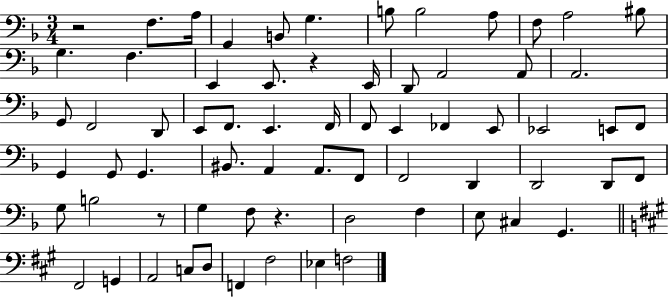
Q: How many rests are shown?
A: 4